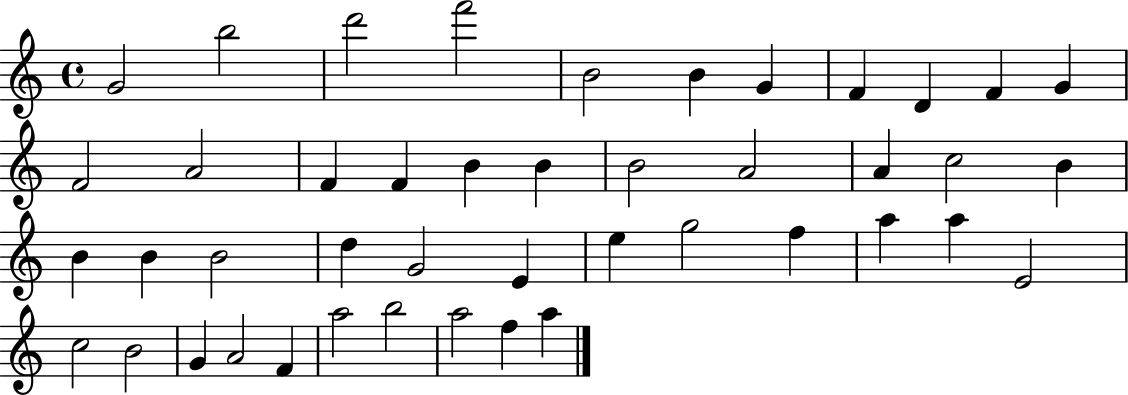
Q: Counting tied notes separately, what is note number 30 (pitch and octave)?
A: G5